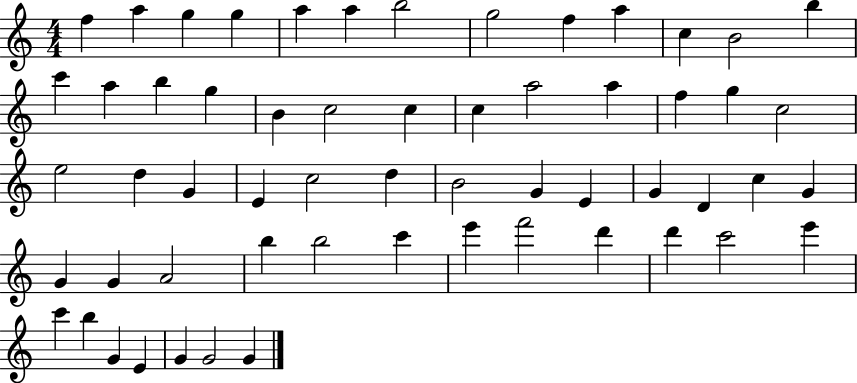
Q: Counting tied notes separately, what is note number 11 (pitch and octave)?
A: C5